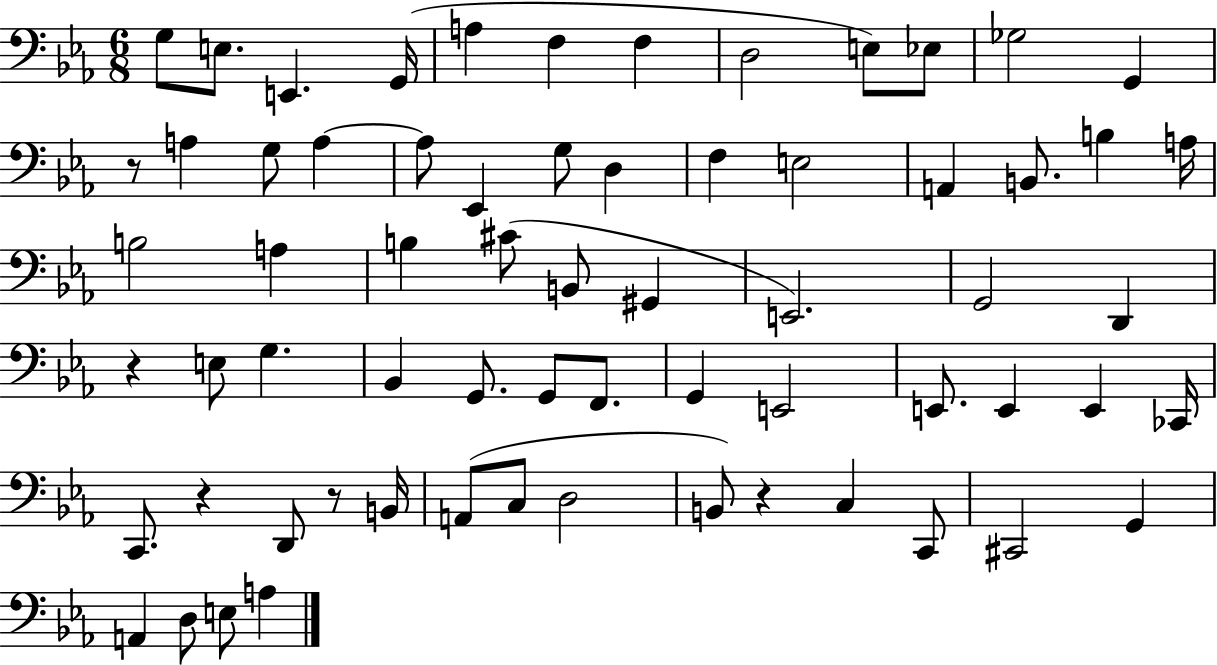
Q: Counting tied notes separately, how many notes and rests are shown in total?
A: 66